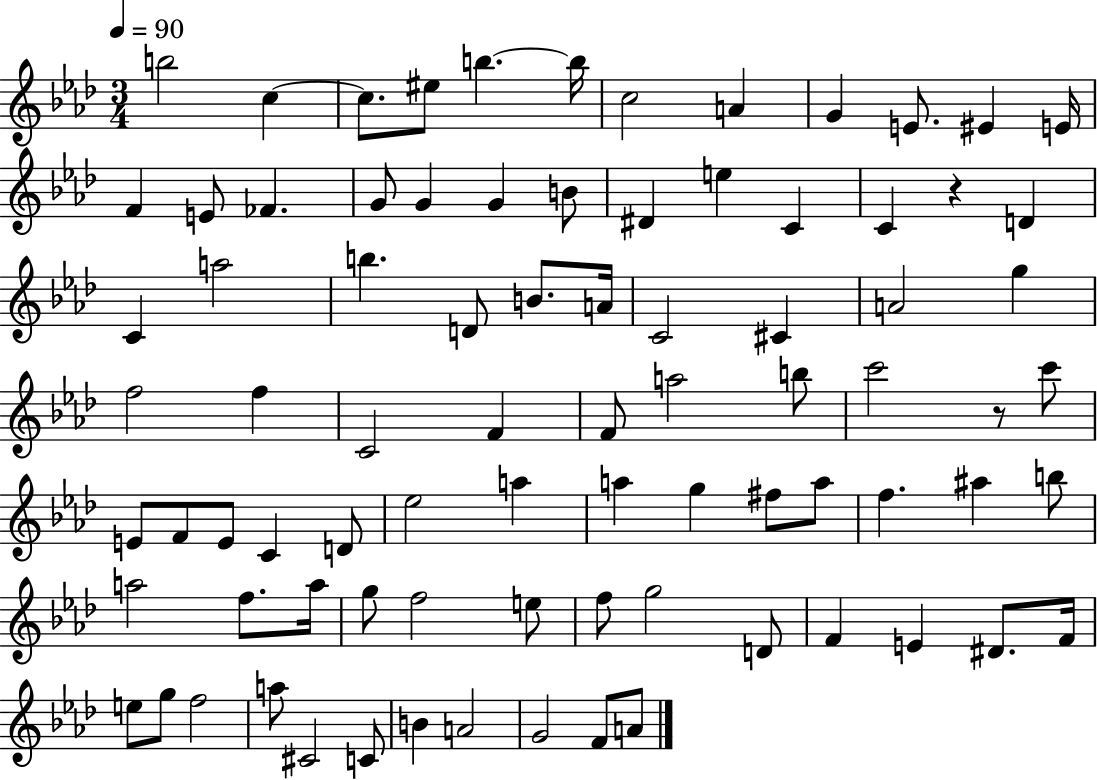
X:1
T:
M:3/4
L:1/8
Q:1/4=90
K:Ab
=b4 c2- | c3/2 ^e =b3- =b/2 | c4 =A2 | G2 =E3/2 ^E2 =E/2 |
F2 =E _F3 | G G2 G2 =B | ^D2 =e2 C2 | C2 z2 =D2 |
C2 =a4 | =b3 =D =B3/2 =A/2 | C4 ^C2 | =A4 g2 |
f4 f2 | C4 F2 | F =a4 =b | c'4 z c' |
=E F =E C2 =D | e4 =a2 | =a2 g2 ^f =a | f3 ^a2 =b |
=a4 f3/2 =a/2 | g f4 =e | f g4 =D | F2 =E2 ^D3/2 F/2 |
=e g f4 | =a ^C4 =C | =B2 =A4 | G4 F =A |]